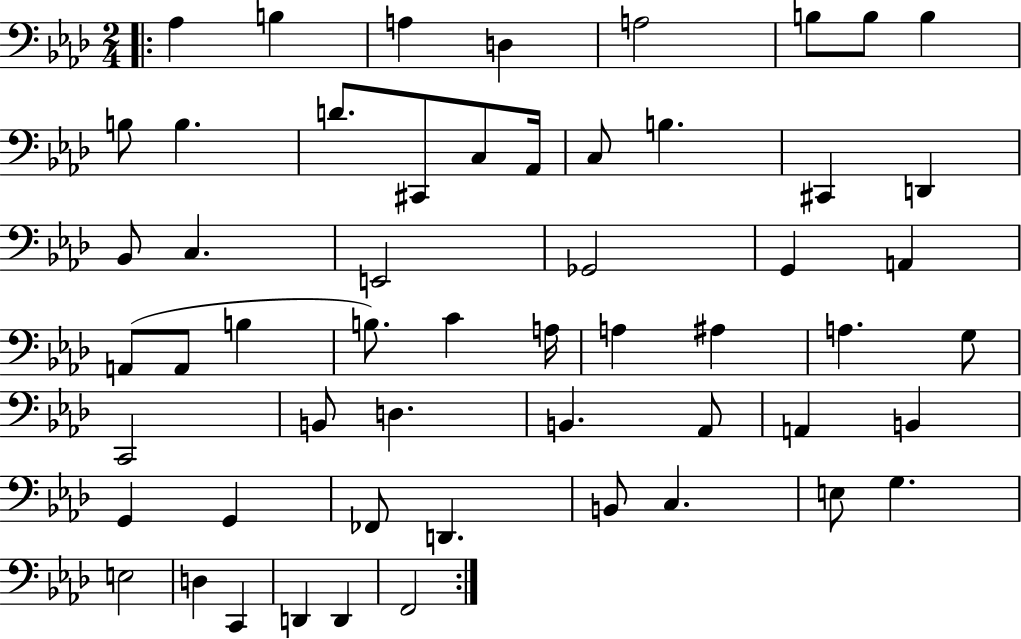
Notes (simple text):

Ab3/q B3/q A3/q D3/q A3/h B3/e B3/e B3/q B3/e B3/q. D4/e. C#2/e C3/e Ab2/s C3/e B3/q. C#2/q D2/q Bb2/e C3/q. E2/h Gb2/h G2/q A2/q A2/e A2/e B3/q B3/e. C4/q A3/s A3/q A#3/q A3/q. G3/e C2/h B2/e D3/q. B2/q. Ab2/e A2/q B2/q G2/q G2/q Fb2/e D2/q. B2/e C3/q. E3/e G3/q. E3/h D3/q C2/q D2/q D2/q F2/h